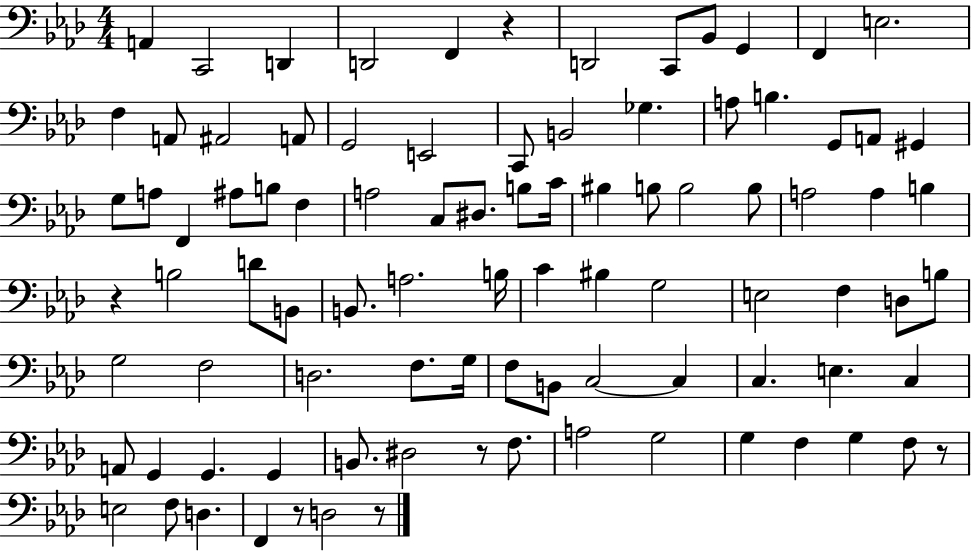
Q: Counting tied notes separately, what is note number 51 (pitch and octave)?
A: B#3